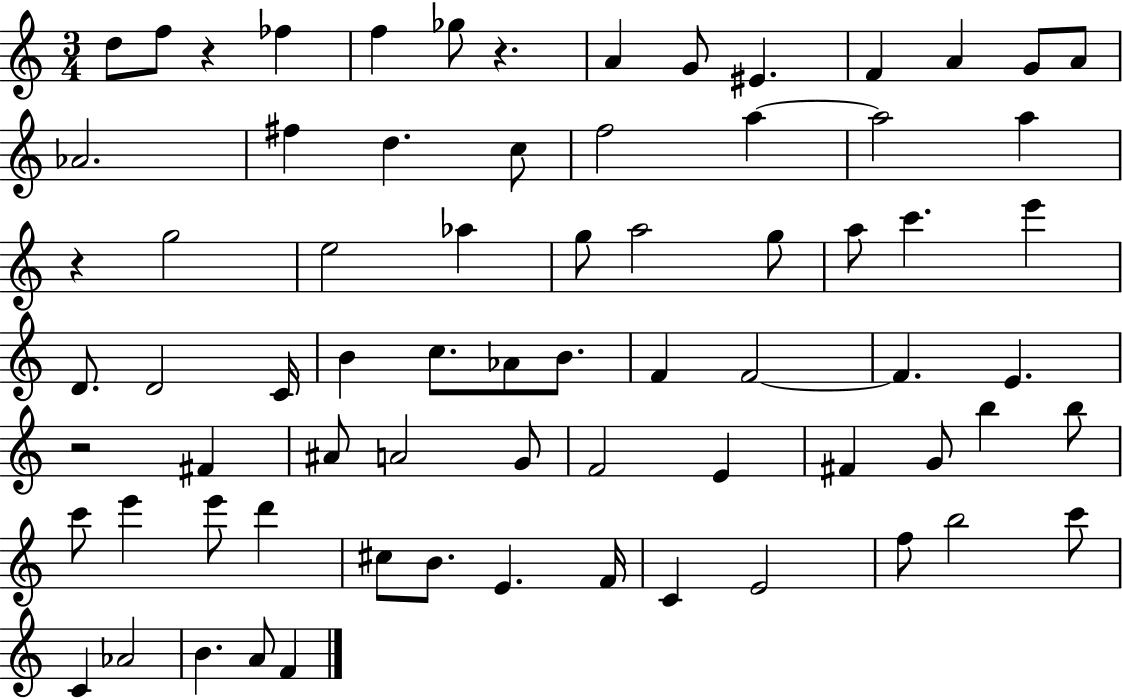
X:1
T:
M:3/4
L:1/8
K:C
d f z2 _f2 | f2 _g z3 | A2 G ^E3 | F2 A2 G A |
_A6 | ^f2 d3 c | f4 a2- | a4 a2 |
z2 g4 | e4 _a2 | g a4 g | a c'3 e'2 |
D3/2 D4 C/2 | B2 c3/2 _A B3/2 | F2 F4- | F3 E3 |
z4 ^F2 | ^A =A4 G | F4 E2 | ^F2 G b2 b |
c' e'2 e' d'2 | ^c B3/2 E3 F/2 | C2 E4 | f b4 c' |
C2 _A4 | B3 A F2 |]